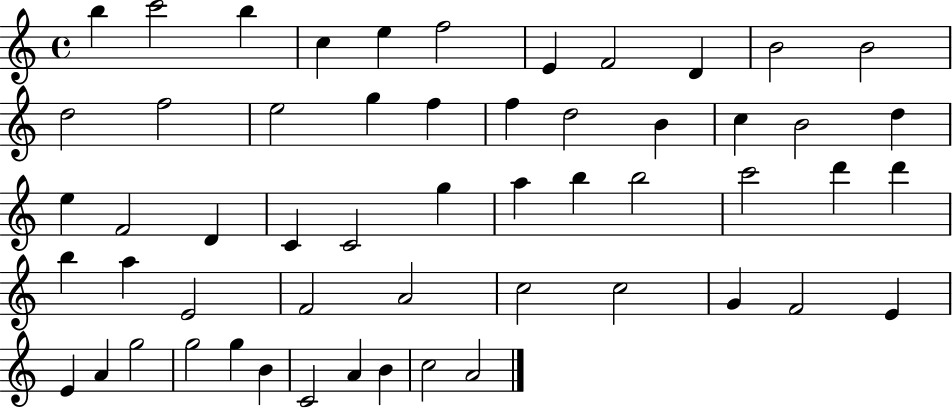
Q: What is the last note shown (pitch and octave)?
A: A4